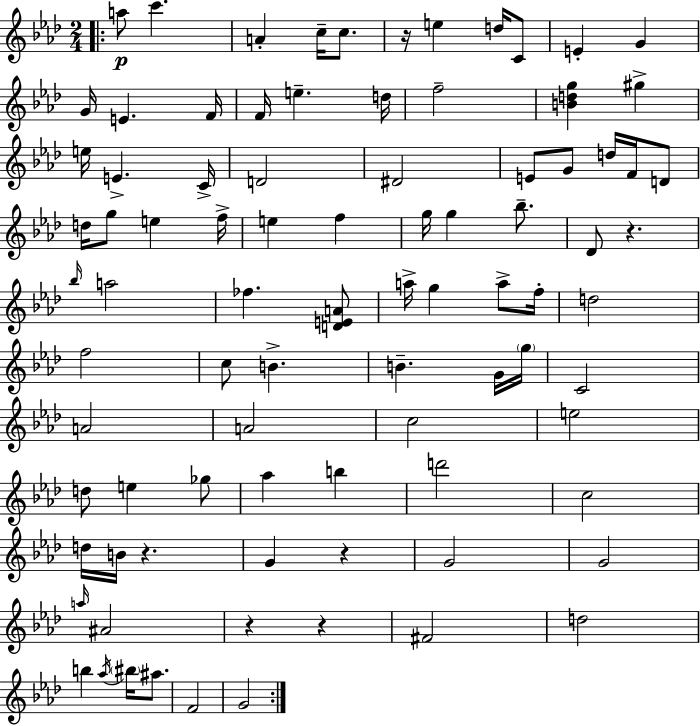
A5/e C6/q. A4/q C5/s C5/e. R/s E5/q D5/s C4/e E4/q G4/q G4/s E4/q. F4/s F4/s E5/q. D5/s F5/h [B4,D5,G5]/q G#5/q E5/s E4/q. C4/s D4/h D#4/h E4/e G4/e D5/s F4/s D4/e D5/s G5/e E5/q F5/s E5/q F5/q G5/s G5/q Bb5/e. Db4/e R/q. {Bb5/s} A5/h Fb5/q. [D4,E4,A4]/e A5/s G5/q A5/e F5/s D5/h F5/h C5/e B4/q. B4/q. G4/s G5/s C4/h A4/h A4/h C5/h E5/h D5/e E5/q Gb5/e Ab5/q B5/q D6/h C5/h D5/s B4/s R/q. G4/q R/q G4/h G4/h {A5/s} A#4/h R/q R/q F#4/h D5/h B5/q {Ab5/s} B#5/s A#5/e. F4/h G4/h